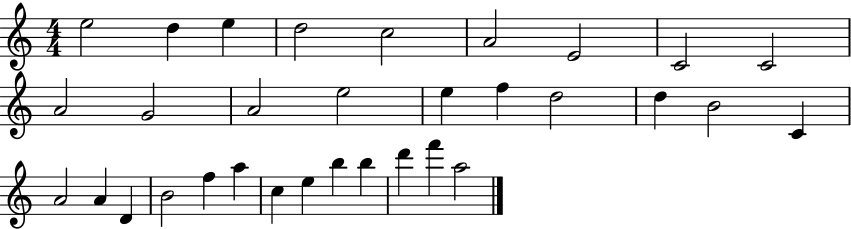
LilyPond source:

{
  \clef treble
  \numericTimeSignature
  \time 4/4
  \key c \major
  e''2 d''4 e''4 | d''2 c''2 | a'2 e'2 | c'2 c'2 | \break a'2 g'2 | a'2 e''2 | e''4 f''4 d''2 | d''4 b'2 c'4 | \break a'2 a'4 d'4 | b'2 f''4 a''4 | c''4 e''4 b''4 b''4 | d'''4 f'''4 a''2 | \break \bar "|."
}